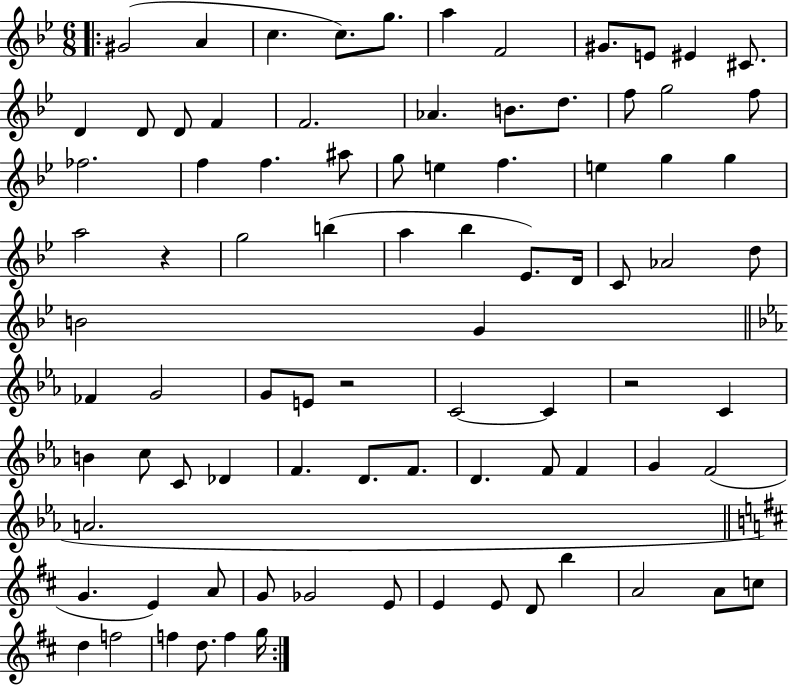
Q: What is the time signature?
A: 6/8